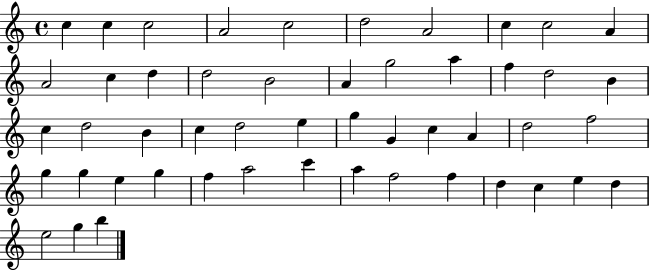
C5/q C5/q C5/h A4/h C5/h D5/h A4/h C5/q C5/h A4/q A4/h C5/q D5/q D5/h B4/h A4/q G5/h A5/q F5/q D5/h B4/q C5/q D5/h B4/q C5/q D5/h E5/q G5/q G4/q C5/q A4/q D5/h F5/h G5/q G5/q E5/q G5/q F5/q A5/h C6/q A5/q F5/h F5/q D5/q C5/q E5/q D5/q E5/h G5/q B5/q